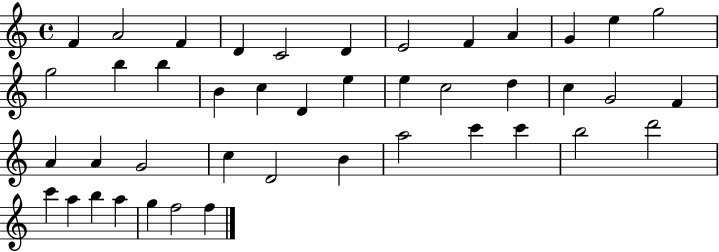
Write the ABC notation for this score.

X:1
T:
M:C
L:1/8
K:C
F2 A4 F2 | D2 C4 D2 | E4 F2 A2 | G2 e2 g4 |
g4 b2 b2 | B2 c2 D2 e2 | e2 c4 d2 | c2 G4 F2 |
A2 A2 G4 | c2 D4 B2 | a4 c'2 c'2 | b4 d'4 |
c'2 a2 b2 a2 | g2 f4 f2 |]